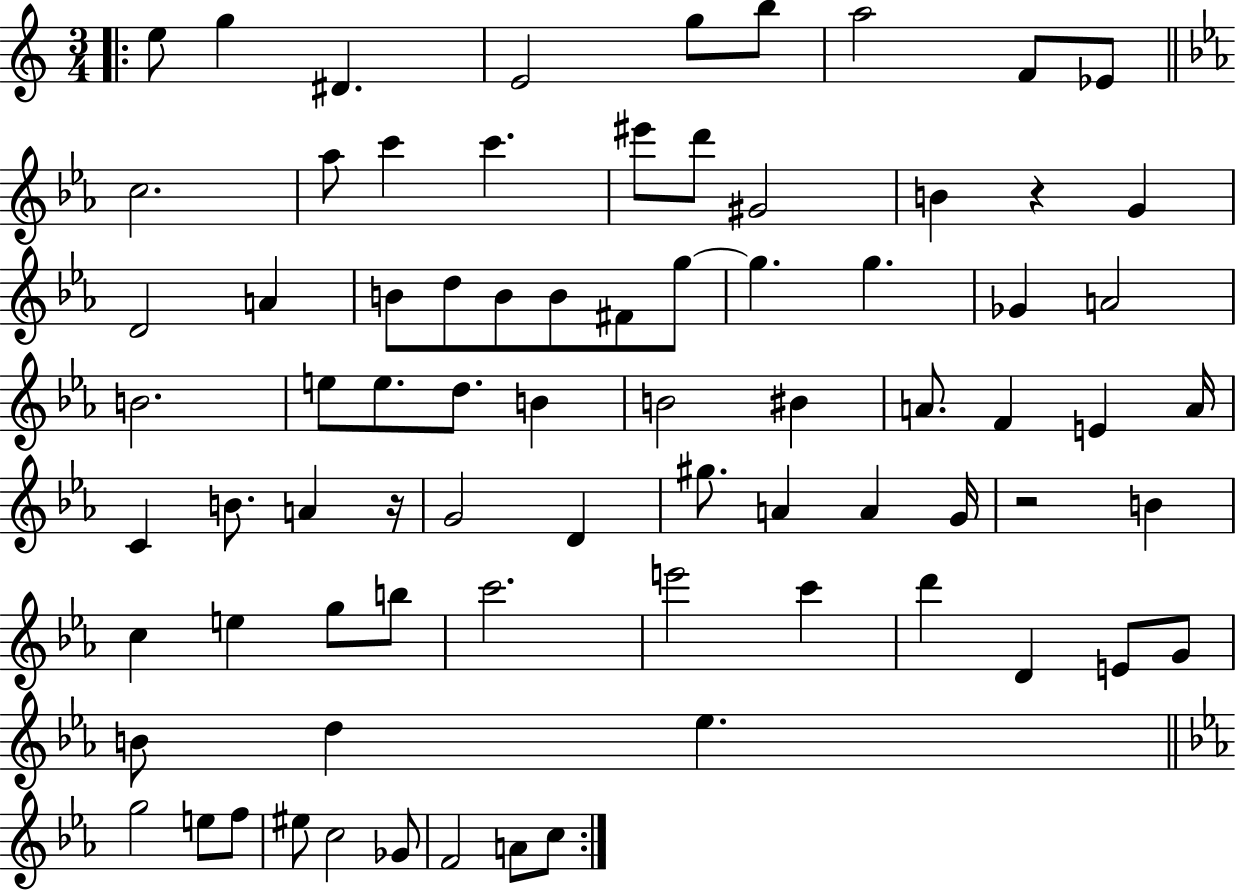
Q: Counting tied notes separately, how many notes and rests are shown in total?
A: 77